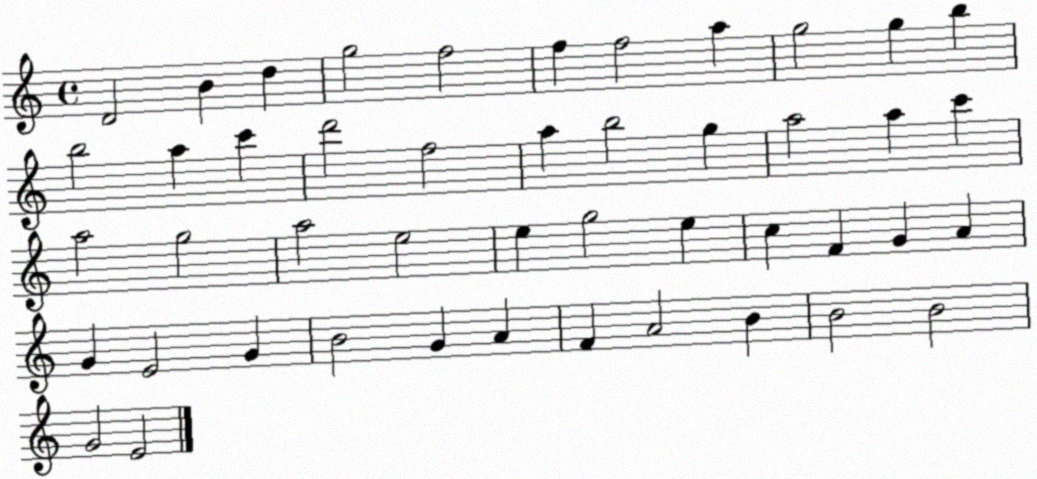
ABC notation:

X:1
T:
M:C
L:1/8
K:C
D4 B2 d2 | g4 f4 | f2 f4 a2 | g4 g2 b2 |
b4 a2 c'2 | d'4 f4 | a2 b4 g2 | a4 a2 c'2 |
a4 g4 | a4 e4 | e2 g4 e2 | c2 F2 G2 A2 |
G2 E4 G2 | B4 G2 A2 | F2 A4 B2 | B4 B4 |
G4 E4 |]